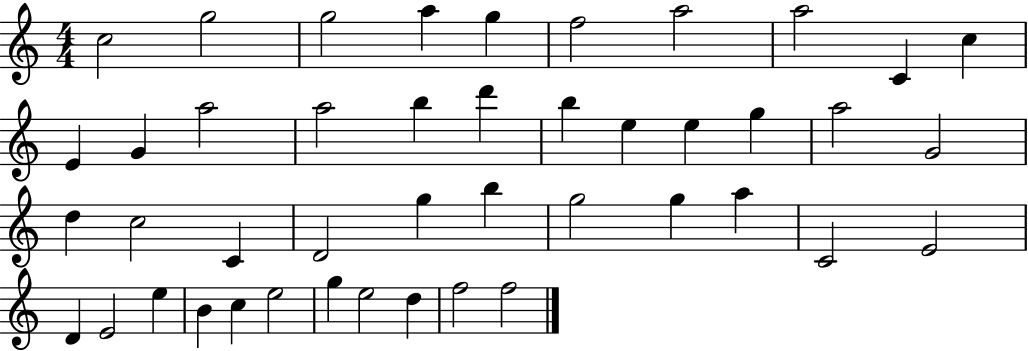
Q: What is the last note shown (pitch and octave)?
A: F5